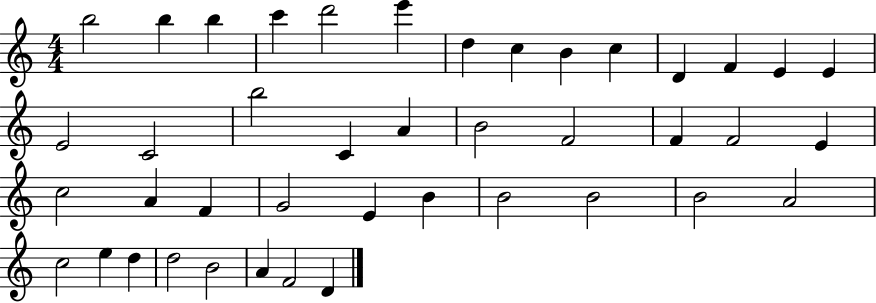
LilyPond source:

{
  \clef treble
  \numericTimeSignature
  \time 4/4
  \key c \major
  b''2 b''4 b''4 | c'''4 d'''2 e'''4 | d''4 c''4 b'4 c''4 | d'4 f'4 e'4 e'4 | \break e'2 c'2 | b''2 c'4 a'4 | b'2 f'2 | f'4 f'2 e'4 | \break c''2 a'4 f'4 | g'2 e'4 b'4 | b'2 b'2 | b'2 a'2 | \break c''2 e''4 d''4 | d''2 b'2 | a'4 f'2 d'4 | \bar "|."
}